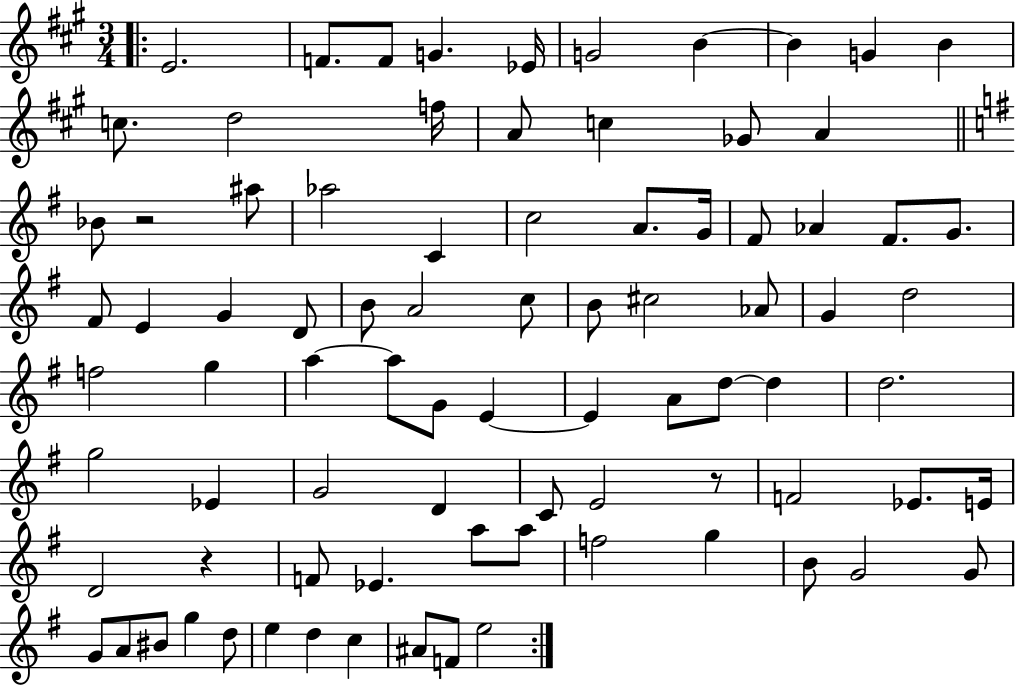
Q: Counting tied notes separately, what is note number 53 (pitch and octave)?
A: Eb4